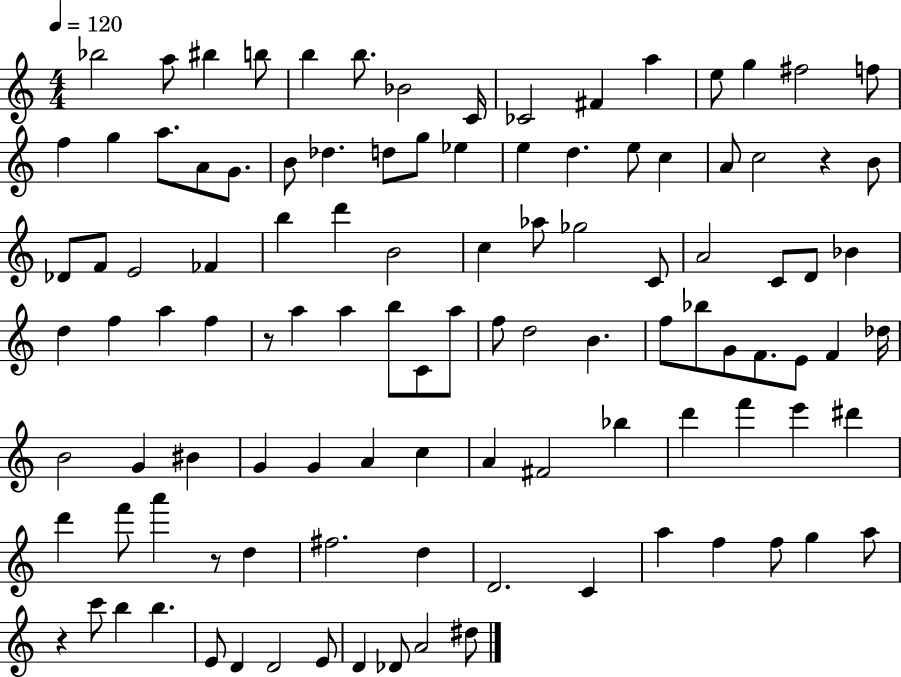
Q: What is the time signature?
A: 4/4